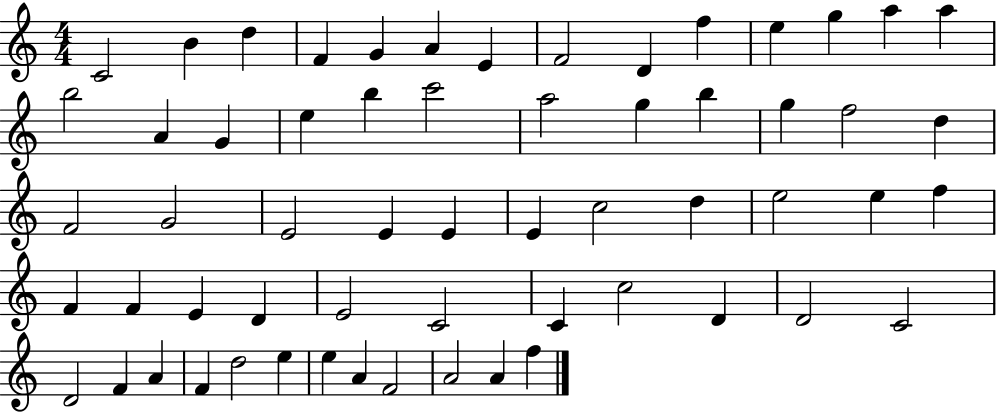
{
  \clef treble
  \numericTimeSignature
  \time 4/4
  \key c \major
  c'2 b'4 d''4 | f'4 g'4 a'4 e'4 | f'2 d'4 f''4 | e''4 g''4 a''4 a''4 | \break b''2 a'4 g'4 | e''4 b''4 c'''2 | a''2 g''4 b''4 | g''4 f''2 d''4 | \break f'2 g'2 | e'2 e'4 e'4 | e'4 c''2 d''4 | e''2 e''4 f''4 | \break f'4 f'4 e'4 d'4 | e'2 c'2 | c'4 c''2 d'4 | d'2 c'2 | \break d'2 f'4 a'4 | f'4 d''2 e''4 | e''4 a'4 f'2 | a'2 a'4 f''4 | \break \bar "|."
}